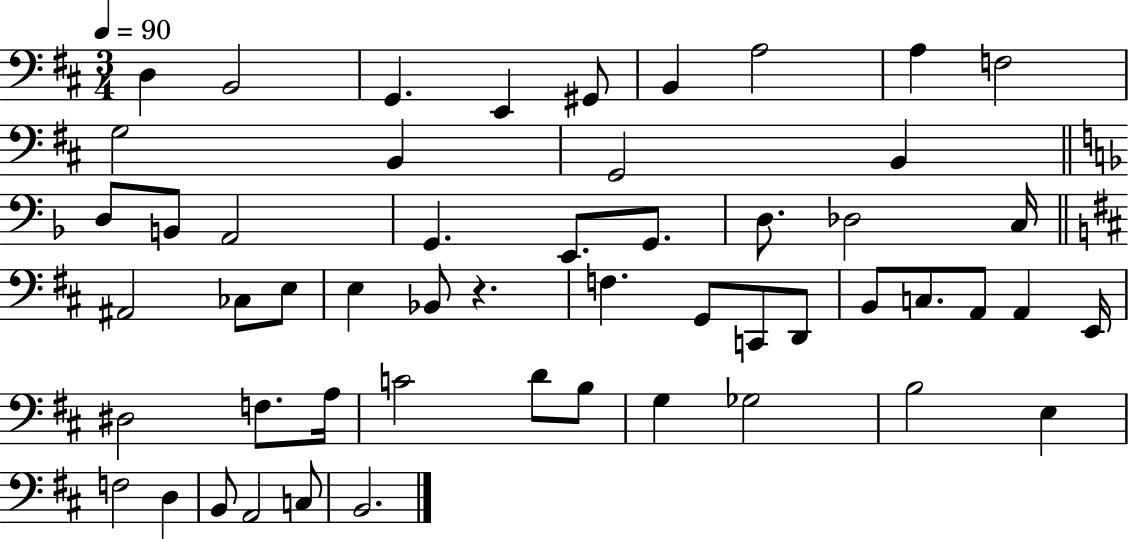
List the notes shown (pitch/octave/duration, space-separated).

D3/q B2/h G2/q. E2/q G#2/e B2/q A3/h A3/q F3/h G3/h B2/q G2/h B2/q D3/e B2/e A2/h G2/q. E2/e. G2/e. D3/e. Db3/h C3/s A#2/h Cb3/e E3/e E3/q Bb2/e R/q. F3/q. G2/e C2/e D2/e B2/e C3/e. A2/e A2/q E2/s D#3/h F3/e. A3/s C4/h D4/e B3/e G3/q Gb3/h B3/h E3/q F3/h D3/q B2/e A2/h C3/e B2/h.